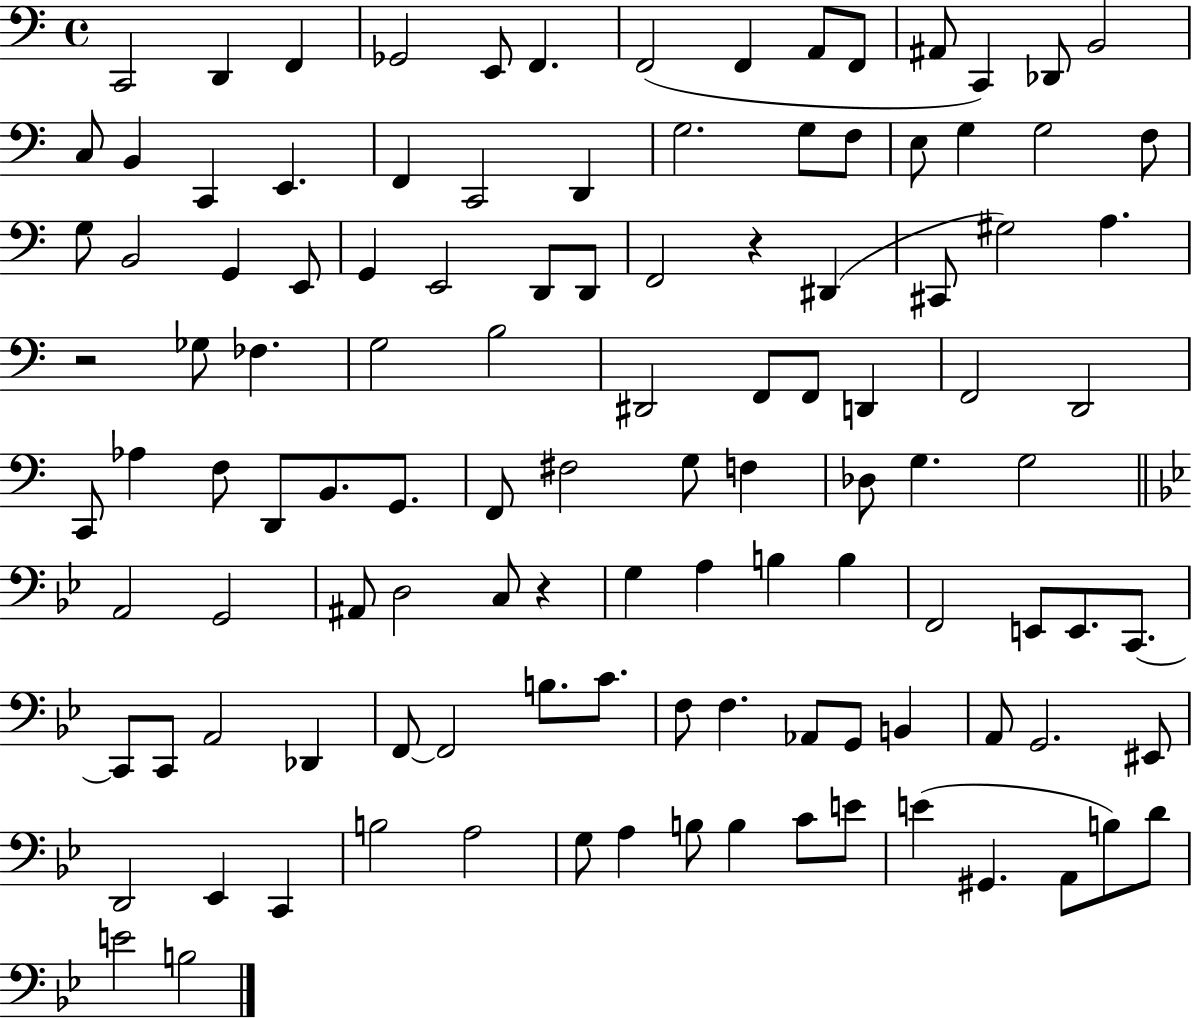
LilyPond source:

{
  \clef bass
  \time 4/4
  \defaultTimeSignature
  \key c \major
  c,2 d,4 f,4 | ges,2 e,8 f,4. | f,2( f,4 a,8 f,8 | ais,8 c,4) des,8 b,2 | \break c8 b,4 c,4 e,4. | f,4 c,2 d,4 | g2. g8 f8 | e8 g4 g2 f8 | \break g8 b,2 g,4 e,8 | g,4 e,2 d,8 d,8 | f,2 r4 dis,4( | cis,8 gis2) a4. | \break r2 ges8 fes4. | g2 b2 | dis,2 f,8 f,8 d,4 | f,2 d,2 | \break c,8 aes4 f8 d,8 b,8. g,8. | f,8 fis2 g8 f4 | des8 g4. g2 | \bar "||" \break \key bes \major a,2 g,2 | ais,8 d2 c8 r4 | g4 a4 b4 b4 | f,2 e,8 e,8. c,8.~ | \break c,8 c,8 a,2 des,4 | f,8~ f,2 b8. c'8. | f8 f4. aes,8 g,8 b,4 | a,8 g,2. eis,8 | \break d,2 ees,4 c,4 | b2 a2 | g8 a4 b8 b4 c'8 e'8 | e'4( gis,4. a,8 b8) d'8 | \break e'2 b2 | \bar "|."
}